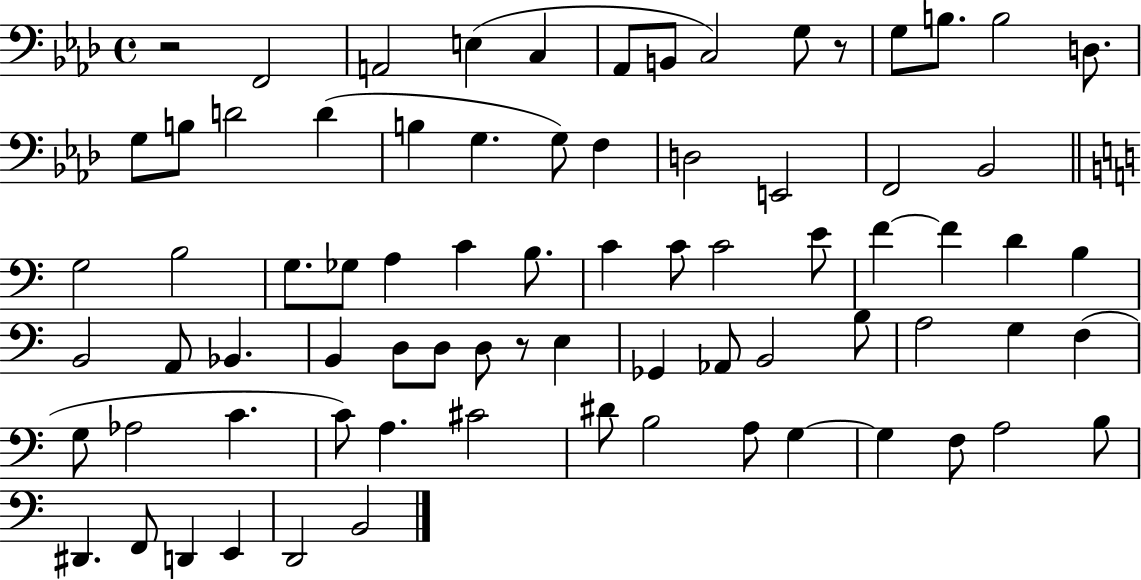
{
  \clef bass
  \time 4/4
  \defaultTimeSignature
  \key aes \major
  r2 f,2 | a,2 e4( c4 | aes,8 b,8 c2) g8 r8 | g8 b8. b2 d8. | \break g8 b8 d'2 d'4( | b4 g4. g8) f4 | d2 e,2 | f,2 bes,2 | \break \bar "||" \break \key c \major g2 b2 | g8. ges8 a4 c'4 b8. | c'4 c'8 c'2 e'8 | f'4~ f'4 d'4 b4 | \break b,2 a,8 bes,4. | b,4 d8 d8 d8 r8 e4 | ges,4 aes,8 b,2 b8 | a2 g4 f4( | \break g8 aes2 c'4. | c'8) a4. cis'2 | dis'8 b2 a8 g4~ | g4 f8 a2 b8 | \break dis,4. f,8 d,4 e,4 | d,2 b,2 | \bar "|."
}